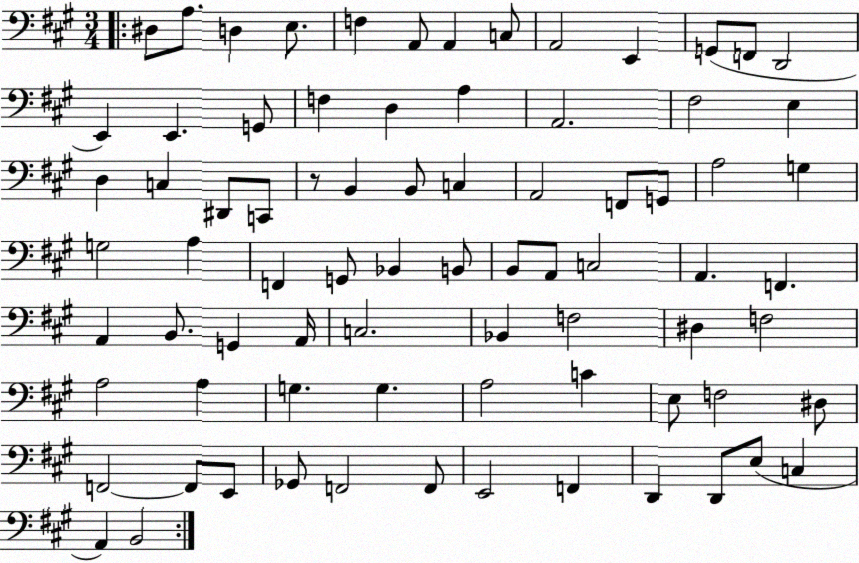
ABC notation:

X:1
T:
M:3/4
L:1/8
K:A clef=bass
|: ^D, A,3/2 =D,2 E,3/2 | =F,2 A,, A,,2 =C, | A,,4 E,,2 | (=G,, =F,, D,,4 |
E,,2) E,,3 =G,, | =F,2 D,2 A,2 | A,,6 | F,4 E,2 |
D,2 =C,2 ^D,, =C,, | z B,,2 B,, =C,2 | A,,4 =F,, =G,, | A,4 =G,2 |
=G,4 A,2 | =F,,2 =G,, _B,,2 =B,, | B,, A,, =C,4 | A,,3 =F,,3 |
A,,2 B,,3/2 =G,,2 A,,/2 | =C,6 | _B,,2 =F,4 | ^D,2 =F,4 |
A,4 A,2 | =G,3 =G,3 | A,4 =C2 | E, =F,4 ^D, |
=F,,4- =F,, E,, | _G,, =F,,4 =F,, | E,,4 =F,,2 | D,,2 D,, (E, =C,2 |
A,,2) B,,4 :|